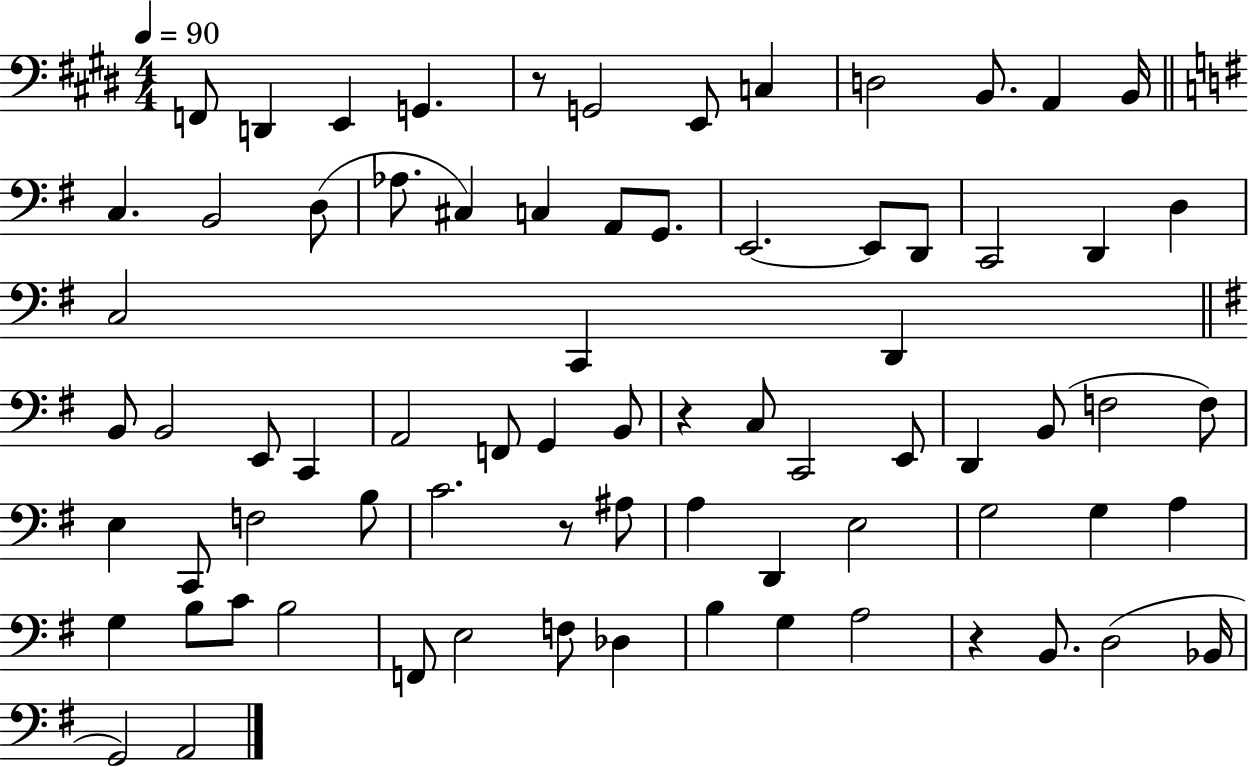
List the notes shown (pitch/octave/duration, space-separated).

F2/e D2/q E2/q G2/q. R/e G2/h E2/e C3/q D3/h B2/e. A2/q B2/s C3/q. B2/h D3/e Ab3/e. C#3/q C3/q A2/e G2/e. E2/h. E2/e D2/e C2/h D2/q D3/q C3/h C2/q D2/q B2/e B2/h E2/e C2/q A2/h F2/e G2/q B2/e R/q C3/e C2/h E2/e D2/q B2/e F3/h F3/e E3/q C2/e F3/h B3/e C4/h. R/e A#3/e A3/q D2/q E3/h G3/h G3/q A3/q G3/q B3/e C4/e B3/h F2/e E3/h F3/e Db3/q B3/q G3/q A3/h R/q B2/e. D3/h Bb2/s G2/h A2/h